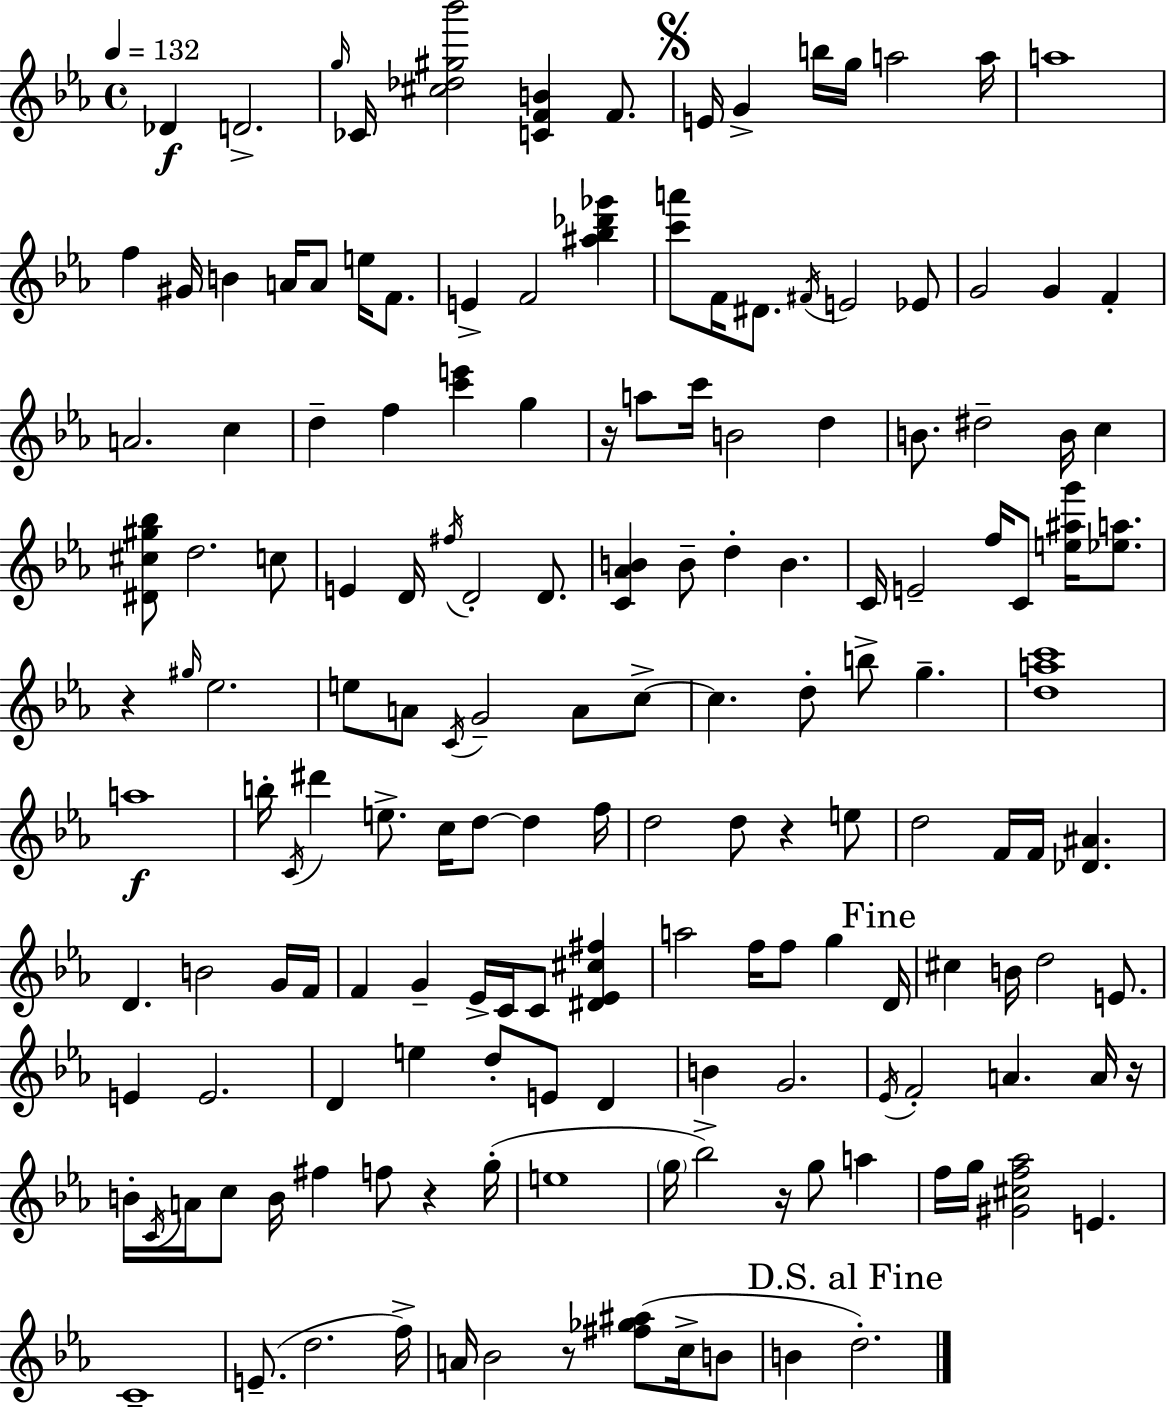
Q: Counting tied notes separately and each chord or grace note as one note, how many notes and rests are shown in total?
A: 161